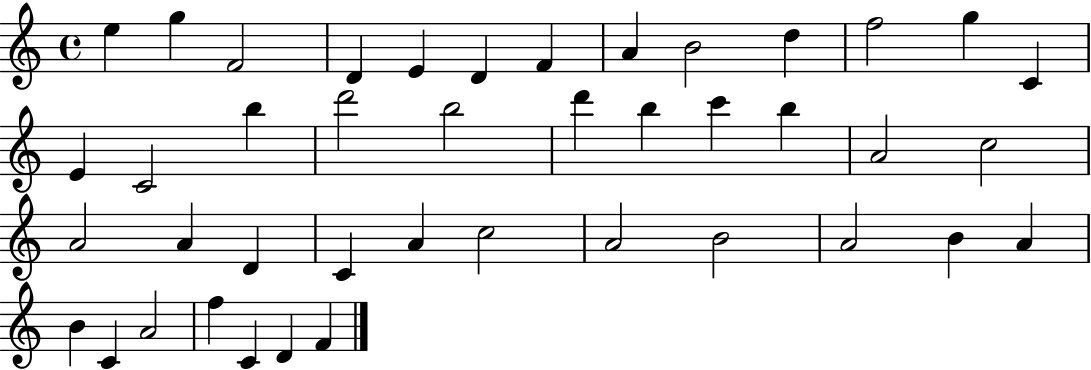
{
  \clef treble
  \time 4/4
  \defaultTimeSignature
  \key c \major
  e''4 g''4 f'2 | d'4 e'4 d'4 f'4 | a'4 b'2 d''4 | f''2 g''4 c'4 | \break e'4 c'2 b''4 | d'''2 b''2 | d'''4 b''4 c'''4 b''4 | a'2 c''2 | \break a'2 a'4 d'4 | c'4 a'4 c''2 | a'2 b'2 | a'2 b'4 a'4 | \break b'4 c'4 a'2 | f''4 c'4 d'4 f'4 | \bar "|."
}